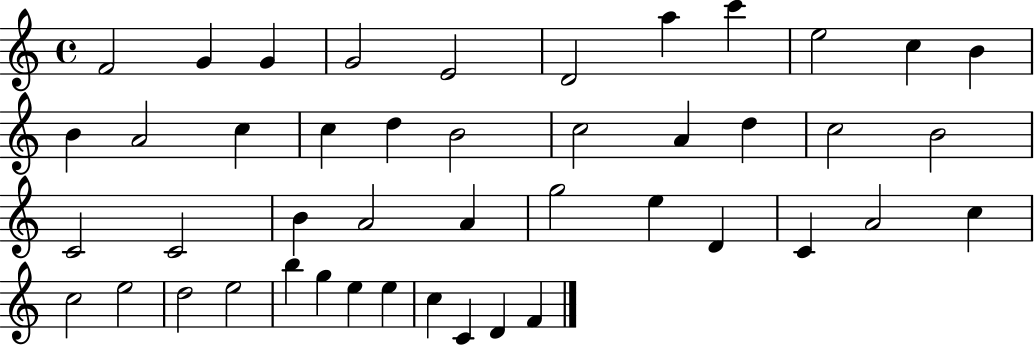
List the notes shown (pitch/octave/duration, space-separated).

F4/h G4/q G4/q G4/h E4/h D4/h A5/q C6/q E5/h C5/q B4/q B4/q A4/h C5/q C5/q D5/q B4/h C5/h A4/q D5/q C5/h B4/h C4/h C4/h B4/q A4/h A4/q G5/h E5/q D4/q C4/q A4/h C5/q C5/h E5/h D5/h E5/h B5/q G5/q E5/q E5/q C5/q C4/q D4/q F4/q